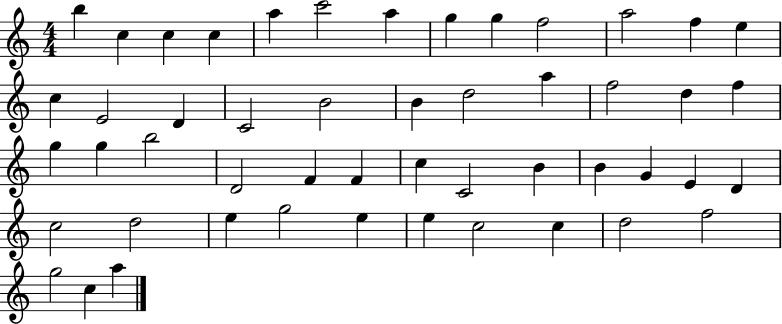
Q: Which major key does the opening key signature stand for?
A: C major